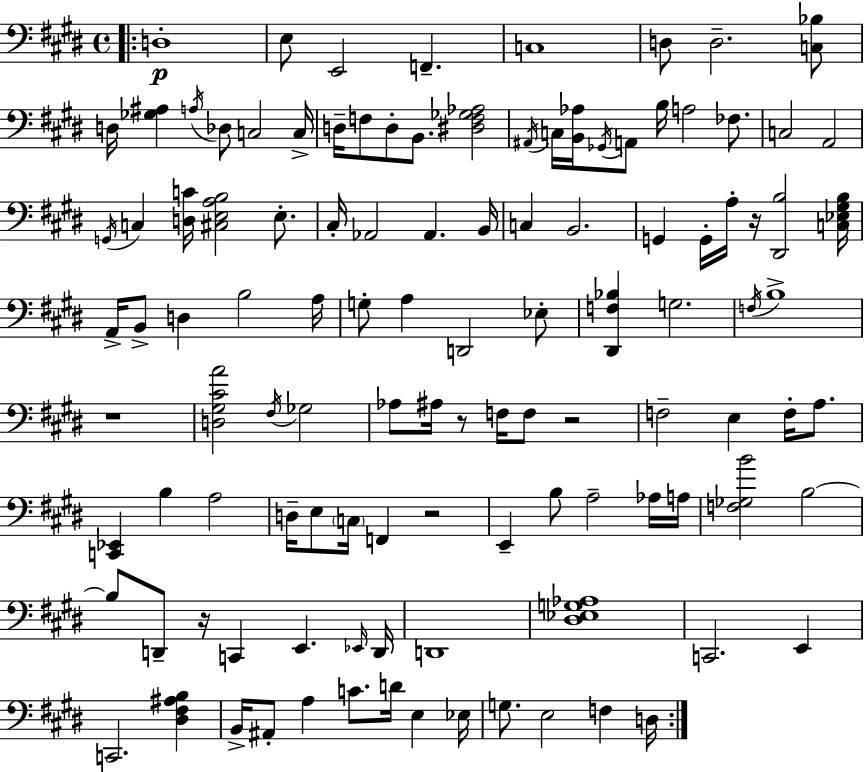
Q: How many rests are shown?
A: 6